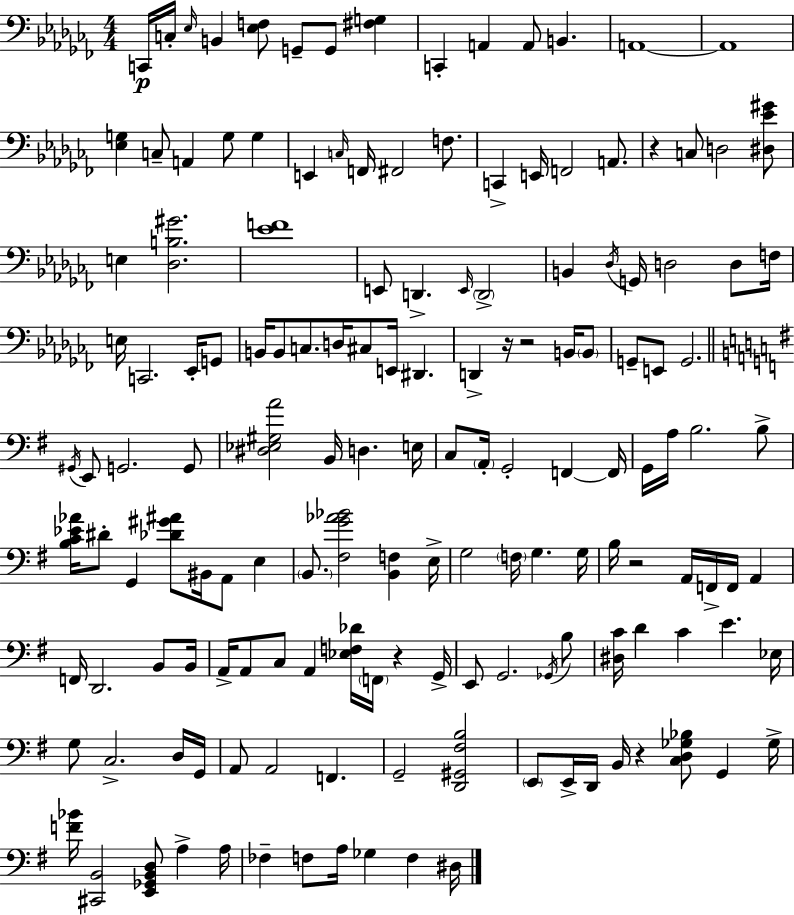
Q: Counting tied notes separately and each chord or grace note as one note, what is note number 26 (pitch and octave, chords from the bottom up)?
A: E2